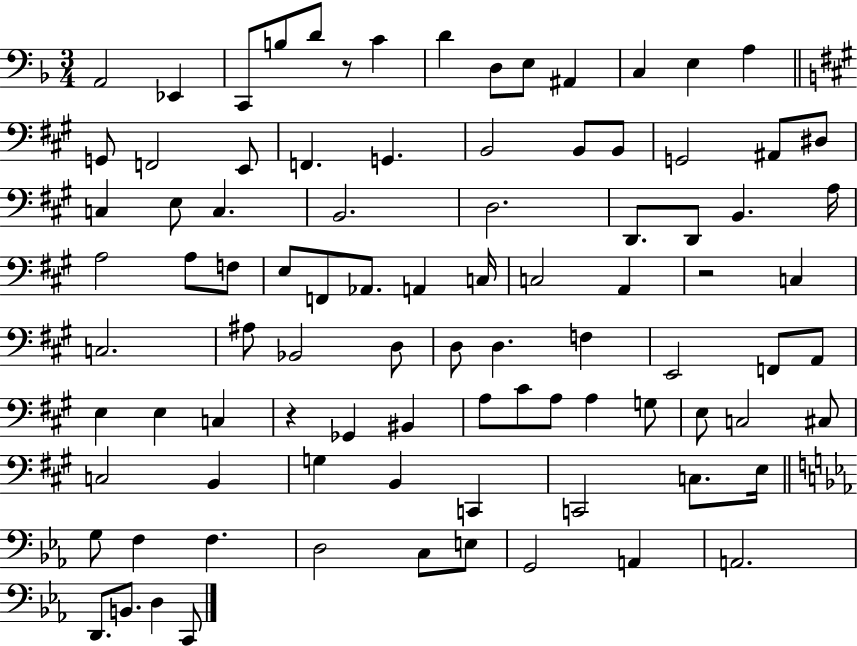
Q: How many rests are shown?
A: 3